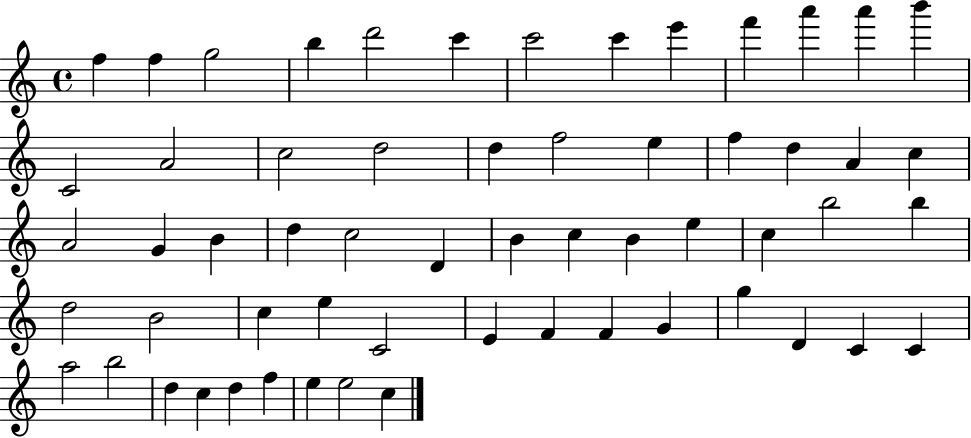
F5/q F5/q G5/h B5/q D6/h C6/q C6/h C6/q E6/q F6/q A6/q A6/q B6/q C4/h A4/h C5/h D5/h D5/q F5/h E5/q F5/q D5/q A4/q C5/q A4/h G4/q B4/q D5/q C5/h D4/q B4/q C5/q B4/q E5/q C5/q B5/h B5/q D5/h B4/h C5/q E5/q C4/h E4/q F4/q F4/q G4/q G5/q D4/q C4/q C4/q A5/h B5/h D5/q C5/q D5/q F5/q E5/q E5/h C5/q